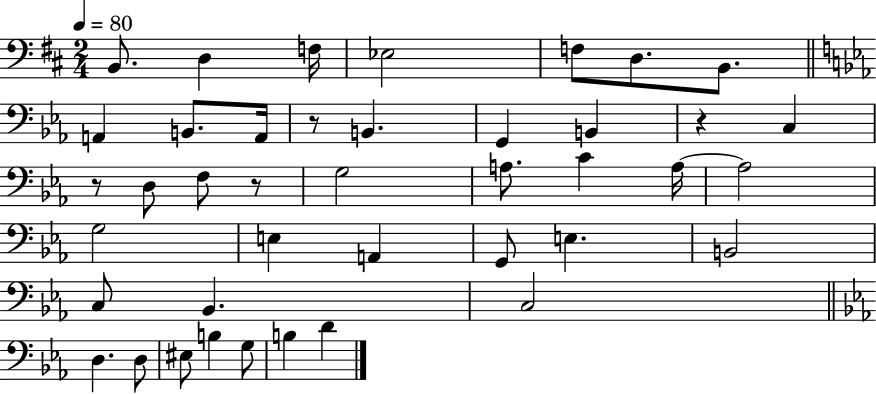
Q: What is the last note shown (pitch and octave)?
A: D4